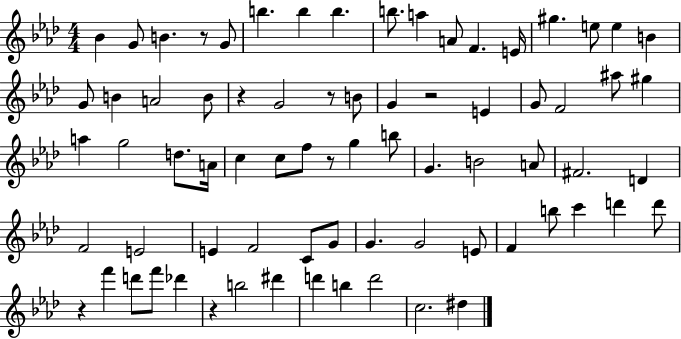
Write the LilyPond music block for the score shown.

{
  \clef treble
  \numericTimeSignature
  \time 4/4
  \key aes \major
  bes'4 g'8 b'4. r8 g'8 | b''4. b''4 b''4. | b''8. a''4 a'8 f'4. e'16 | gis''4. e''8 e''4 b'4 | \break g'8 b'4 a'2 b'8 | r4 g'2 r8 b'8 | g'4 r2 e'4 | g'8 f'2 ais''8 gis''4 | \break a''4 g''2 d''8. a'16 | c''4 c''8 f''8 r8 g''4 b''8 | g'4. b'2 a'8 | fis'2. d'4 | \break f'2 e'2 | e'4 f'2 c'8 g'8 | g'4. g'2 e'8 | f'4 b''8 c'''4 d'''4 d'''8 | \break r4 f'''4 d'''8 f'''8 des'''4 | r4 b''2 dis'''4 | d'''4 b''4 d'''2 | c''2. dis''4 | \break \bar "|."
}